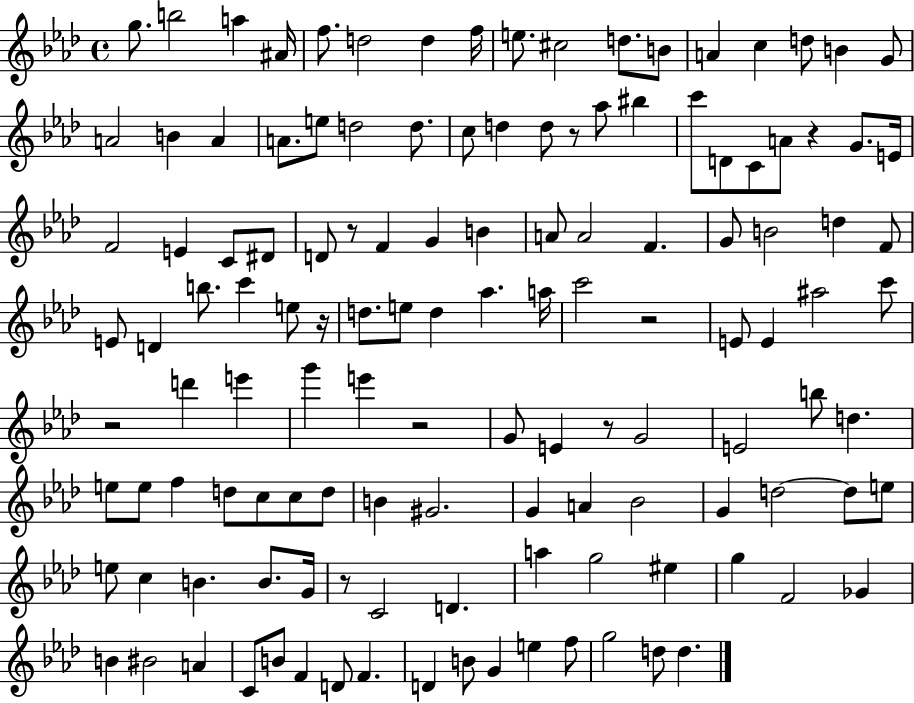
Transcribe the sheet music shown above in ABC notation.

X:1
T:
M:C
L:1/8
K:Ab
g3/2 =b4 =a2 ^A/2 | f3/2 =d4 =d2 f/2 | =e3/2 ^c4 =d3/2 =B | =A2 c2 =d =B2 G |
=A4 =B2 =A2 | =A3/2 =e =d4 =d3/2 | c =d2 =d z a ^b2 | c' =D C =A z2 G3/2 =E/2 |
F4 =E2 C ^D | =D z F2 G2 =B2 | =A =A4 F3 | G =B4 =d2 F |
=E =D2 =b3/2 c'2 =e z/2 | =d3/2 =e =d2 a3 =a/2 | c'4 z4 | =E =E2 ^a4 c' |
z4 =d'2 =e'2 | g'2 =e'2 z4 | G =E2 z G4 | =E4 =b =d3 |
=e =e f2 =d c c =d | =B2 ^G6 | G2 =A2 B4 | G2 =d4- =d =e |
=e c2 =B3 =B3/2 G/2 | z C4 =D3 | =a2 g4 ^e2 | g2 F4 _G2 |
=B2 ^B4 =A2 | C =B F2 =D F3 | =D2 =B G2 =e2 f | g4 =d =d3 |]